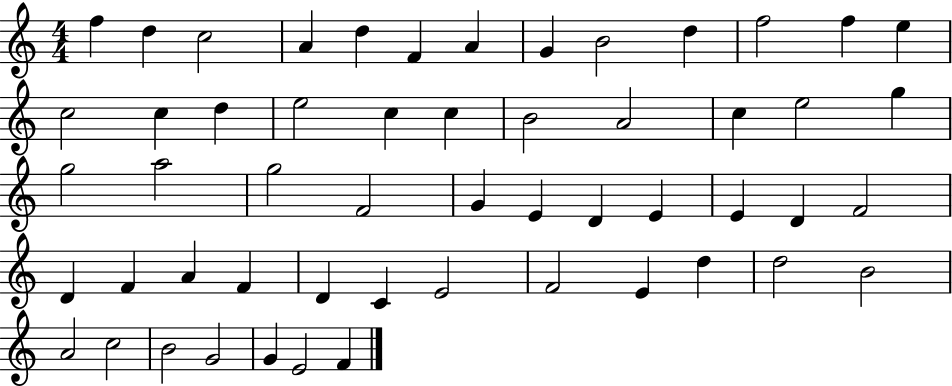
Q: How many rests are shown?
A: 0